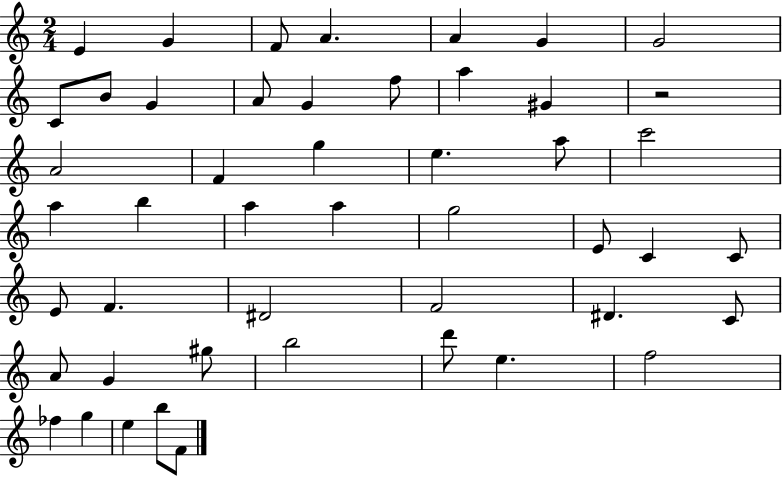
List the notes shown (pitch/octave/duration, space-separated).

E4/q G4/q F4/e A4/q. A4/q G4/q G4/h C4/e B4/e G4/q A4/e G4/q F5/e A5/q G#4/q R/h A4/h F4/q G5/q E5/q. A5/e C6/h A5/q B5/q A5/q A5/q G5/h E4/e C4/q C4/e E4/e F4/q. D#4/h F4/h D#4/q. C4/e A4/e G4/q G#5/e B5/h D6/e E5/q. F5/h Fb5/q G5/q E5/q B5/e F4/e